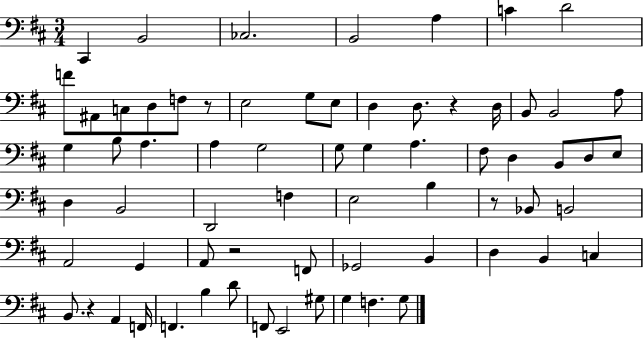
C#2/q B2/h Cb3/h. B2/h A3/q C4/q D4/h F4/e A#2/e C3/e D3/e F3/e R/e E3/h G3/e E3/e D3/q D3/e. R/q D3/s B2/e B2/h A3/e G3/q B3/e A3/q. A3/q G3/h G3/e G3/q A3/q. F#3/e D3/q B2/e D3/e E3/e D3/q B2/h D2/h F3/q E3/h B3/q R/e Bb2/e B2/h A2/h G2/q A2/e R/h F2/e Gb2/h B2/q D3/q B2/q C3/q B2/e. R/q A2/q F2/s F2/q. B3/q D4/e F2/e E2/h G#3/e G3/q F3/q. G3/e